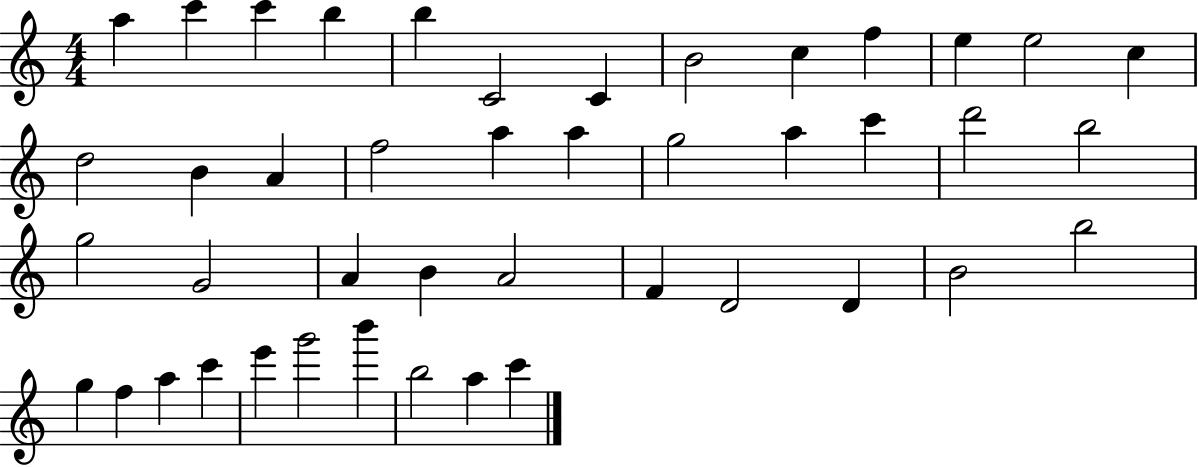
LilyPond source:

{
  \clef treble
  \numericTimeSignature
  \time 4/4
  \key c \major
  a''4 c'''4 c'''4 b''4 | b''4 c'2 c'4 | b'2 c''4 f''4 | e''4 e''2 c''4 | \break d''2 b'4 a'4 | f''2 a''4 a''4 | g''2 a''4 c'''4 | d'''2 b''2 | \break g''2 g'2 | a'4 b'4 a'2 | f'4 d'2 d'4 | b'2 b''2 | \break g''4 f''4 a''4 c'''4 | e'''4 g'''2 b'''4 | b''2 a''4 c'''4 | \bar "|."
}